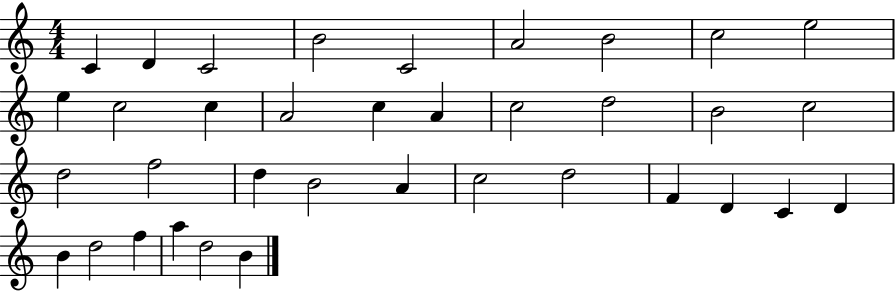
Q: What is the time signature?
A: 4/4